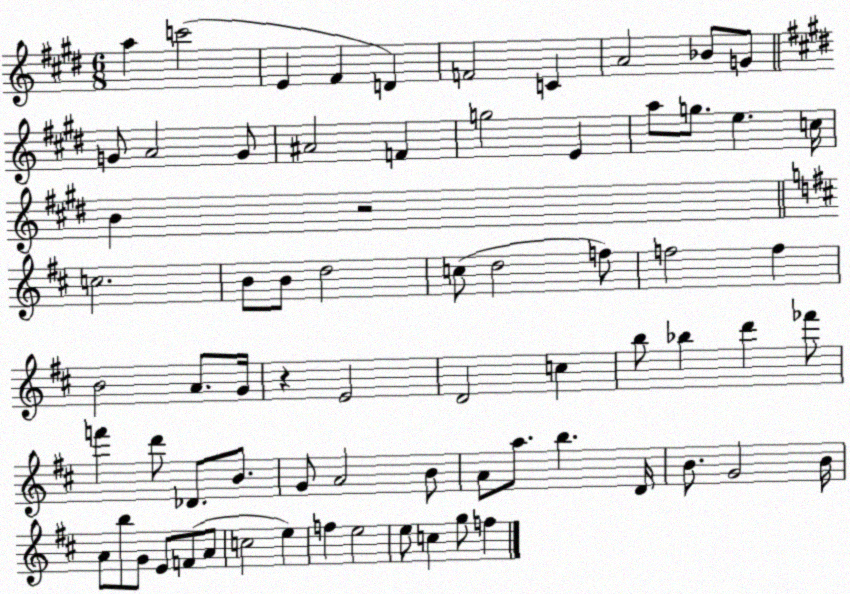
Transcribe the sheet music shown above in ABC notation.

X:1
T:
M:6/8
L:1/8
K:E
a2 (=c'4 | E2 F2 =D2) | =F4 =C2 | A4 _B =G ||
K:E
=G A4 =G | ^A4 =F2 | =g4 E2 | a =g3/2 e3 =c/2 |
B2 z4 ||
K:D
=c6 | B B d4 | (=c d4 =f) | =f4 =f2 |
B4 A3/2 G/2 | z2 E4 | D4 =c2 | b _b2 d'2 _f' |
=f'2 d' _D3/2 B3/2 | G A4 B | A a3/2 b3 D/2 | B3/2 G4 B/2 |
A b G E (=F A | =c4 e2) | =f2 e4 | e =c2 g =f2 |]